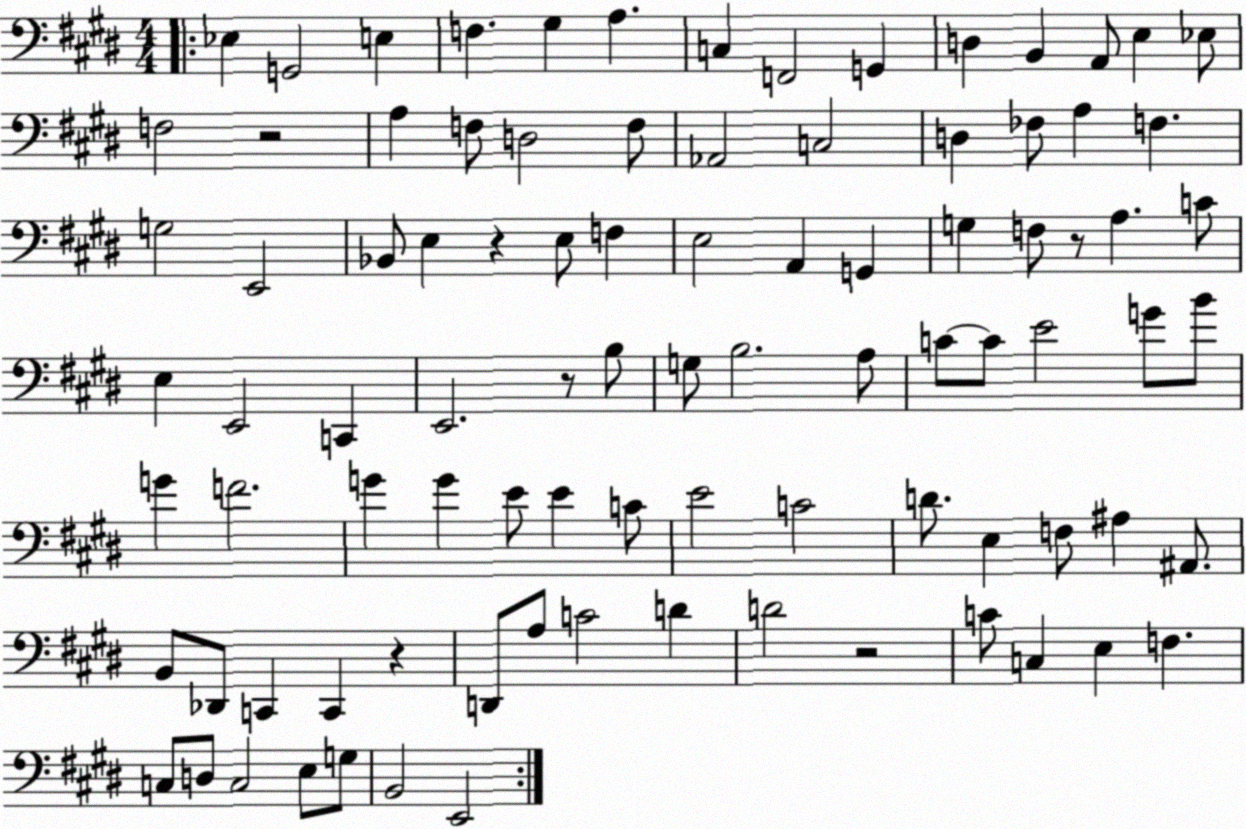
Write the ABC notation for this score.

X:1
T:
M:4/4
L:1/8
K:E clef=bass
|: _E,2 =G,,4 =E,2 | =F,3 G,2 A,3 | =C,2 =F,,4 =G,,2 | =D,2 B,,2 A,, E,2 _E, |
=F,4 z4 | A,2 =F, =D,4 =F, | _A,,4 =C,4 | =D,2 _F, A,2 =F,3 |
=G,4 E,,4 | _B,, E,2 z2 E, =F,2 | E,4 A,,2 =G,,2 | =G,2 =F, z A,3 =C |
E,2 E,,4 =C,,2 | E,,6 z B, | =G, B,6 A, | =C- =C E4 =G B |
=G2 =F6 | =G2 =G2 E E2 =C | E4 =C4 | =D3/2 E,2 =F, ^A,2 ^A,,3/2 |
B,, _D,, =C,,2 =C,,2 z2 | =D,, A, =C4 =D2 | =D4 z4 | =C =C,2 E,2 =F,3 |
=C, =D, =C,4 E, =G, | B,,4 E,,4 :|